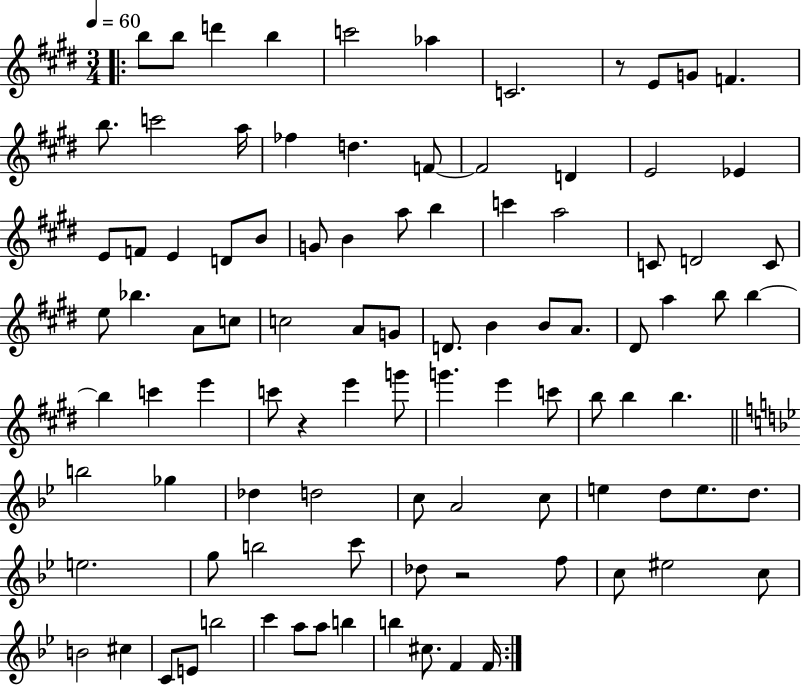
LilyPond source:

{
  \clef treble
  \numericTimeSignature
  \time 3/4
  \key e \major
  \tempo 4 = 60
  \repeat volta 2 { \bar ".|:" b''8 b''8 d'''4 b''4 | c'''2 aes''4 | c'2. | r8 e'8 g'8 f'4. | \break b''8. c'''2 a''16 | fes''4 d''4. f'8~ | f'2 d'4 | e'2 ees'4 | \break e'8 f'8 e'4 d'8 b'8 | g'8 b'4 a''8 b''4 | c'''4 a''2 | c'8 d'2 c'8 | \break e''8 bes''4. a'8 c''8 | c''2 a'8 g'8 | d'8. b'4 b'8 a'8. | dis'8 a''4 b''8 b''4~ | \break b''4 c'''4 e'''4 | c'''8 r4 e'''4 g'''8 | g'''4. e'''4 c'''8 | b''8 b''4 b''4. | \break \bar "||" \break \key bes \major b''2 ges''4 | des''4 d''2 | c''8 a'2 c''8 | e''4 d''8 e''8. d''8. | \break e''2. | g''8 b''2 c'''8 | des''8 r2 f''8 | c''8 eis''2 c''8 | \break b'2 cis''4 | c'8 e'8 b''2 | c'''4 a''8 a''8 b''4 | b''4 cis''8. f'4 f'16 | \break }
}